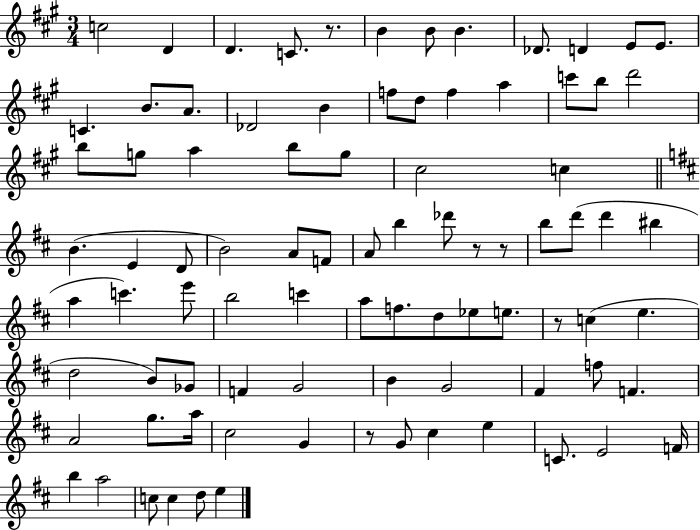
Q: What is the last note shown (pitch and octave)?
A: E5